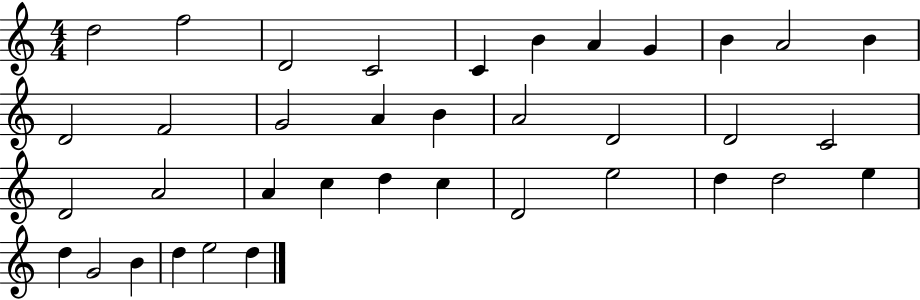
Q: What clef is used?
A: treble